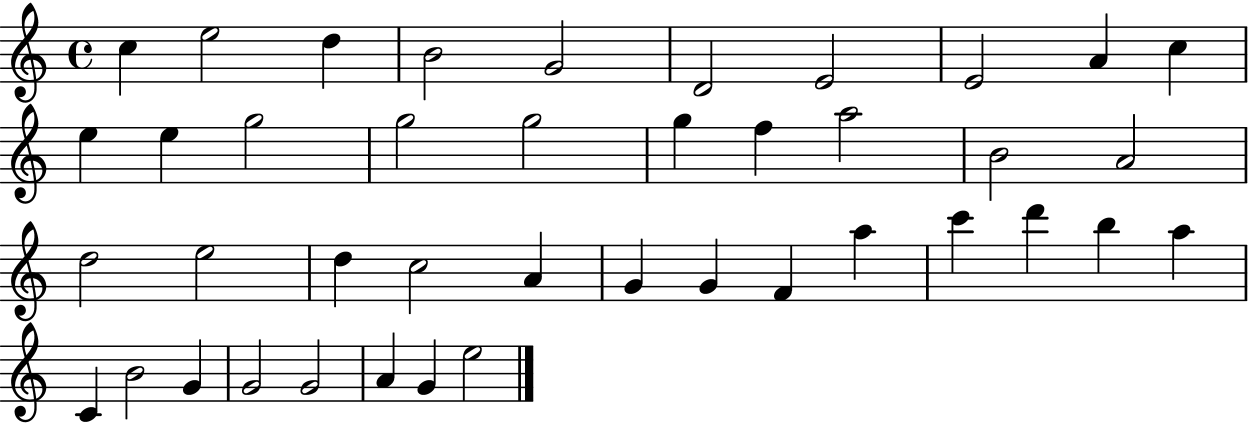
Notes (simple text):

C5/q E5/h D5/q B4/h G4/h D4/h E4/h E4/h A4/q C5/q E5/q E5/q G5/h G5/h G5/h G5/q F5/q A5/h B4/h A4/h D5/h E5/h D5/q C5/h A4/q G4/q G4/q F4/q A5/q C6/q D6/q B5/q A5/q C4/q B4/h G4/q G4/h G4/h A4/q G4/q E5/h